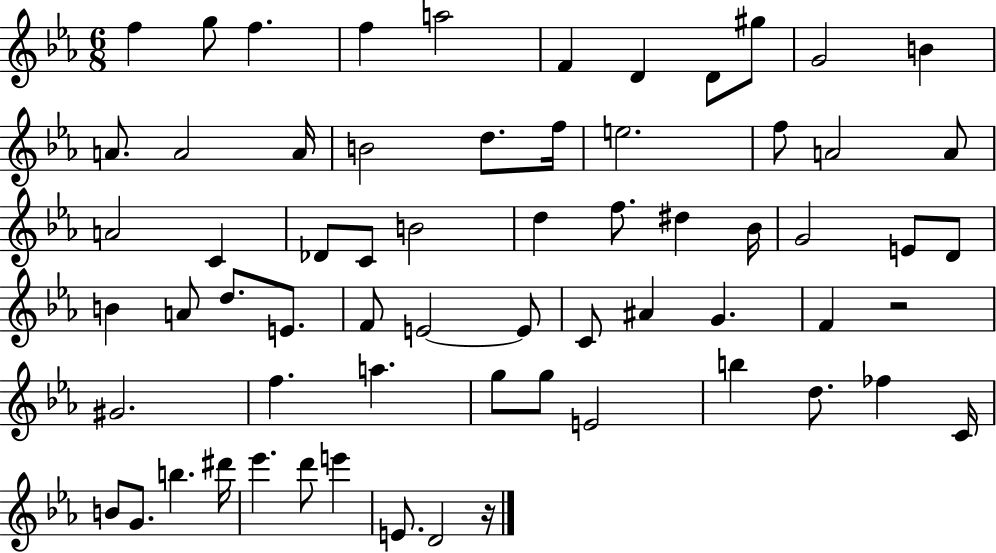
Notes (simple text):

F5/q G5/e F5/q. F5/q A5/h F4/q D4/q D4/e G#5/e G4/h B4/q A4/e. A4/h A4/s B4/h D5/e. F5/s E5/h. F5/e A4/h A4/e A4/h C4/q Db4/e C4/e B4/h D5/q F5/e. D#5/q Bb4/s G4/h E4/e D4/e B4/q A4/e D5/e. E4/e. F4/e E4/h E4/e C4/e A#4/q G4/q. F4/q R/h G#4/h. F5/q. A5/q. G5/e G5/e E4/h B5/q D5/e. Fb5/q C4/s B4/e G4/e. B5/q. D#6/s Eb6/q. D6/e E6/q E4/e. D4/h R/s